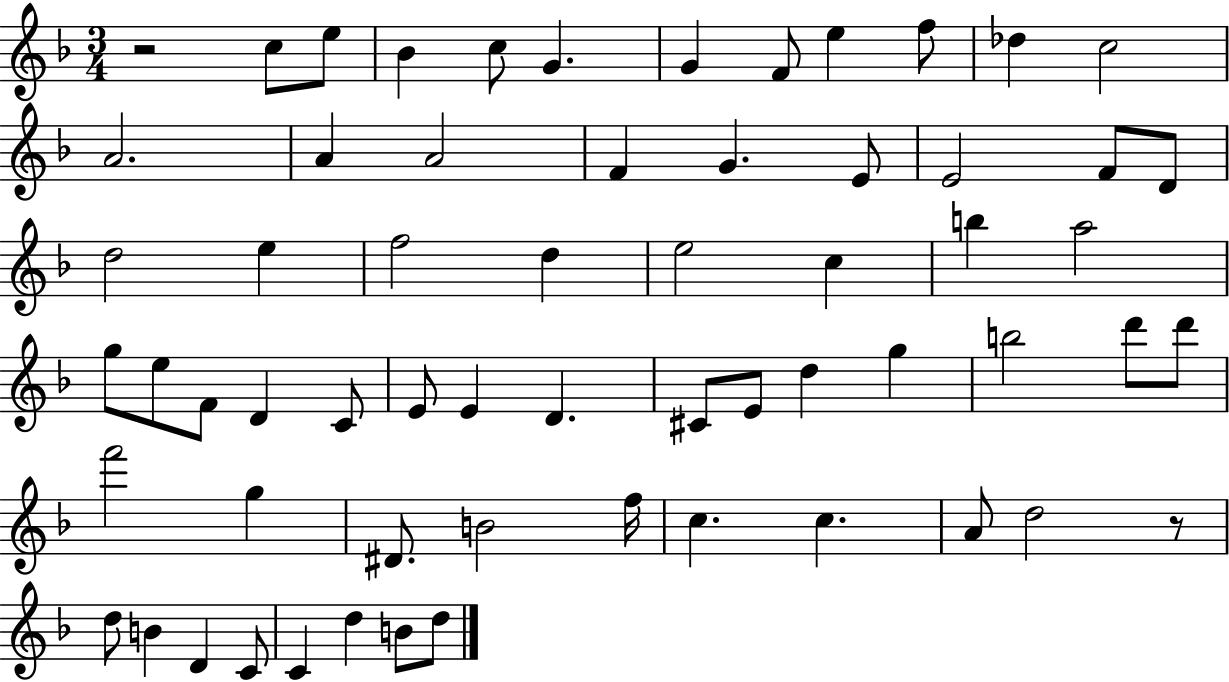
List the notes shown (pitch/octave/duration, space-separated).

R/h C5/e E5/e Bb4/q C5/e G4/q. G4/q F4/e E5/q F5/e Db5/q C5/h A4/h. A4/q A4/h F4/q G4/q. E4/e E4/h F4/e D4/e D5/h E5/q F5/h D5/q E5/h C5/q B5/q A5/h G5/e E5/e F4/e D4/q C4/e E4/e E4/q D4/q. C#4/e E4/e D5/q G5/q B5/h D6/e D6/e F6/h G5/q D#4/e. B4/h F5/s C5/q. C5/q. A4/e D5/h R/e D5/e B4/q D4/q C4/e C4/q D5/q B4/e D5/e